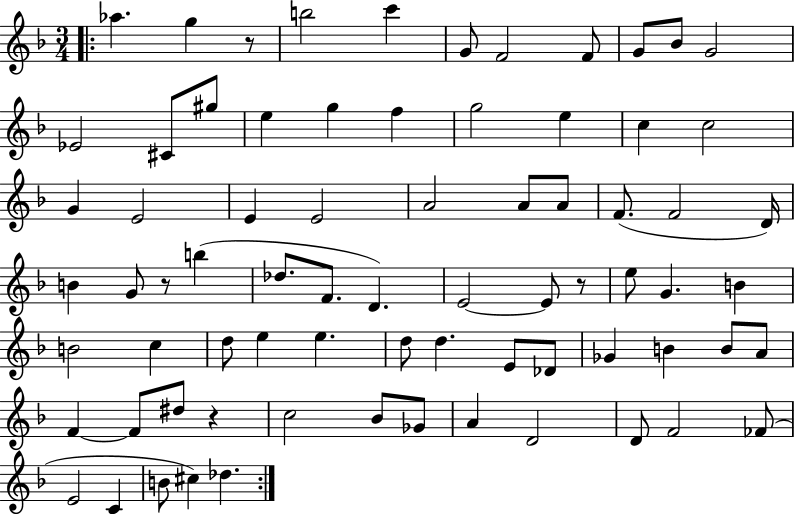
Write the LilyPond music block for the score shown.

{
  \clef treble
  \numericTimeSignature
  \time 3/4
  \key f \major
  \repeat volta 2 { \bar ".|:" aes''4. g''4 r8 | b''2 c'''4 | g'8 f'2 f'8 | g'8 bes'8 g'2 | \break ees'2 cis'8 gis''8 | e''4 g''4 f''4 | g''2 e''4 | c''4 c''2 | \break g'4 e'2 | e'4 e'2 | a'2 a'8 a'8 | f'8.( f'2 d'16) | \break b'4 g'8 r8 b''4( | des''8. f'8. d'4.) | e'2~ e'8 r8 | e''8 g'4. b'4 | \break b'2 c''4 | d''8 e''4 e''4. | d''8 d''4. e'8 des'8 | ges'4 b'4 b'8 a'8 | \break f'4~ f'8 dis''8 r4 | c''2 bes'8 ges'8 | a'4 d'2 | d'8 f'2 fes'8( | \break e'2 c'4 | b'8 cis''4) des''4. | }
}